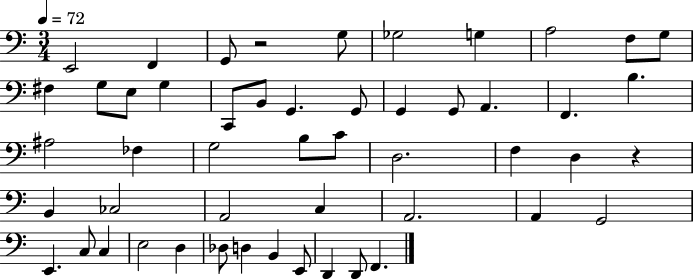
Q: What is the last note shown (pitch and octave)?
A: F2